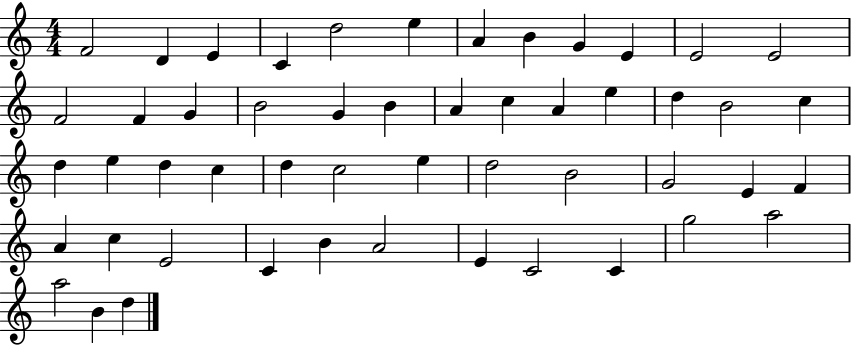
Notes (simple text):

F4/h D4/q E4/q C4/q D5/h E5/q A4/q B4/q G4/q E4/q E4/h E4/h F4/h F4/q G4/q B4/h G4/q B4/q A4/q C5/q A4/q E5/q D5/q B4/h C5/q D5/q E5/q D5/q C5/q D5/q C5/h E5/q D5/h B4/h G4/h E4/q F4/q A4/q C5/q E4/h C4/q B4/q A4/h E4/q C4/h C4/q G5/h A5/h A5/h B4/q D5/q